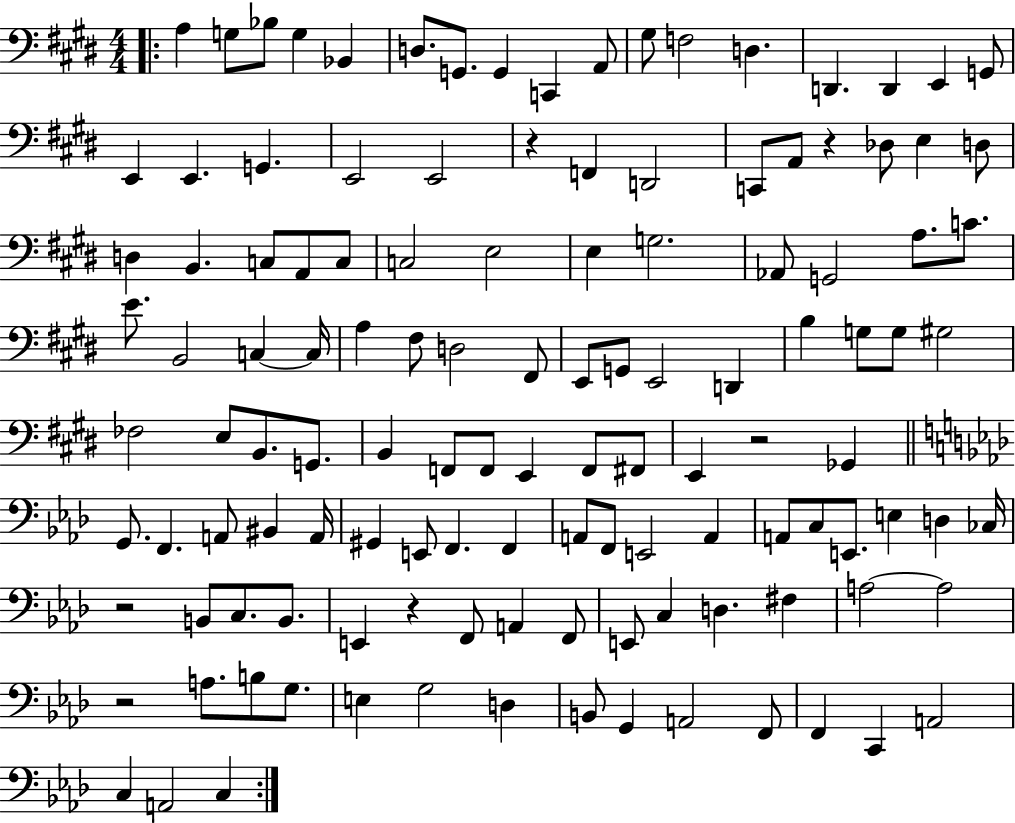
A3/q G3/e Bb3/e G3/q Bb2/q D3/e. G2/e. G2/q C2/q A2/e G#3/e F3/h D3/q. D2/q. D2/q E2/q G2/e E2/q E2/q. G2/q. E2/h E2/h R/q F2/q D2/h C2/e A2/e R/q Db3/e E3/q D3/e D3/q B2/q. C3/e A2/e C3/e C3/h E3/h E3/q G3/h. Ab2/e G2/h A3/e. C4/e. E4/e. B2/h C3/q C3/s A3/q F#3/e D3/h F#2/e E2/e G2/e E2/h D2/q B3/q G3/e G3/e G#3/h Fb3/h E3/e B2/e. G2/e. B2/q F2/e F2/e E2/q F2/e F#2/e E2/q R/h Gb2/q G2/e. F2/q. A2/e B#2/q A2/s G#2/q E2/e F2/q. F2/q A2/e F2/e E2/h A2/q A2/e C3/e E2/e. E3/q D3/q Cb3/s R/h B2/e C3/e. B2/e. E2/q R/q F2/e A2/q F2/e E2/e C3/q D3/q. F#3/q A3/h A3/h R/h A3/e. B3/e G3/e. E3/q G3/h D3/q B2/e G2/q A2/h F2/e F2/q C2/q A2/h C3/q A2/h C3/q